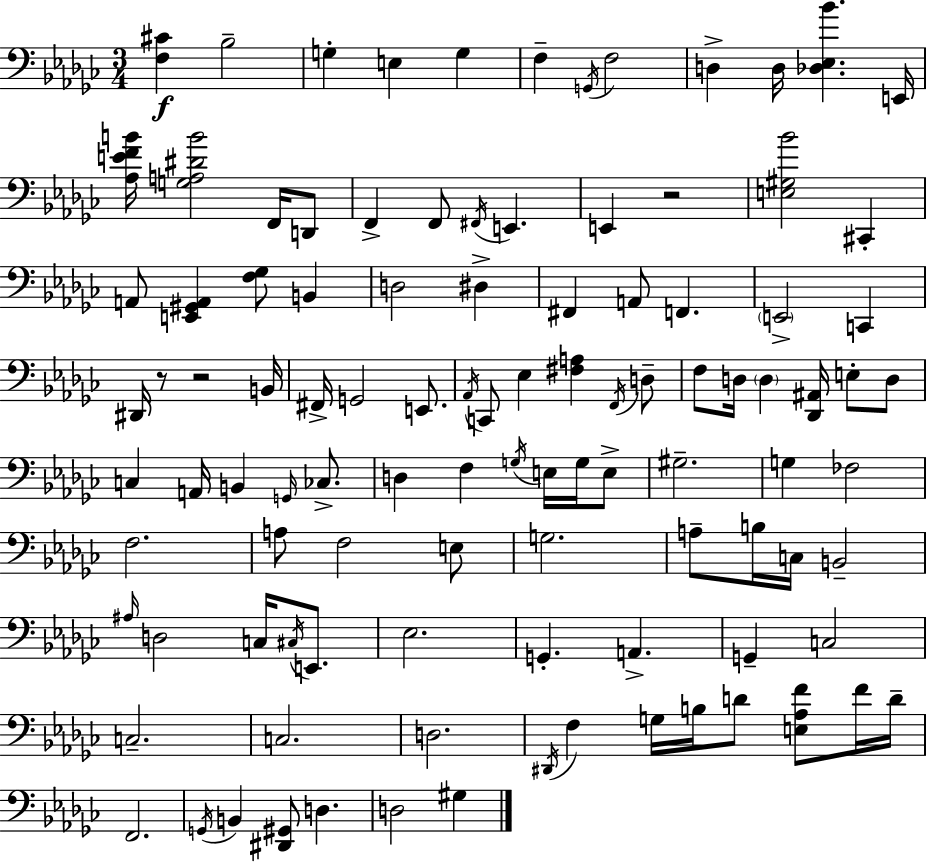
[F3,C#4]/q Bb3/h G3/q E3/q G3/q F3/q {G2/s} F3/h D3/q D3/s [Db3,Eb3,Bb4]/q. E2/s [Ab3,E4,F4,B4]/s [G3,A3,D#4,B4]/h F2/s D2/e F2/q F2/e {F#2/s} E2/q. E2/q R/h [E3,G#3,Bb4]/h C#2/q A2/e [E2,G#2,A2]/q [F3,Gb3]/e B2/q D3/h D#3/q F#2/q A2/e F2/q. E2/h C2/q D#2/s R/e R/h B2/s F#2/s G2/h E2/e. {Ab2/s} C2/e Eb3/q [F#3,A3]/q {F2/s} D3/e F3/e D3/s D3/q [Db2,A#2]/s E3/e D3/e C3/q A2/s B2/q {G2/s} Cb3/e. D3/q F3/q {G3/s} E3/s G3/s E3/e G#3/h. G3/q Fb3/h F3/h. A3/e F3/h E3/e G3/h. A3/e B3/s C3/s B2/h {A#3/s} D3/h C3/s {C#3/s} E2/e. Eb3/h. G2/q. A2/q. G2/q C3/h C3/h. C3/h. D3/h. {D#2/s} F3/q G3/s B3/s D4/e [E3,Ab3,F4]/e F4/s D4/s F2/h. {G2/s} B2/q [D#2,G#2]/e D3/q. D3/h G#3/q